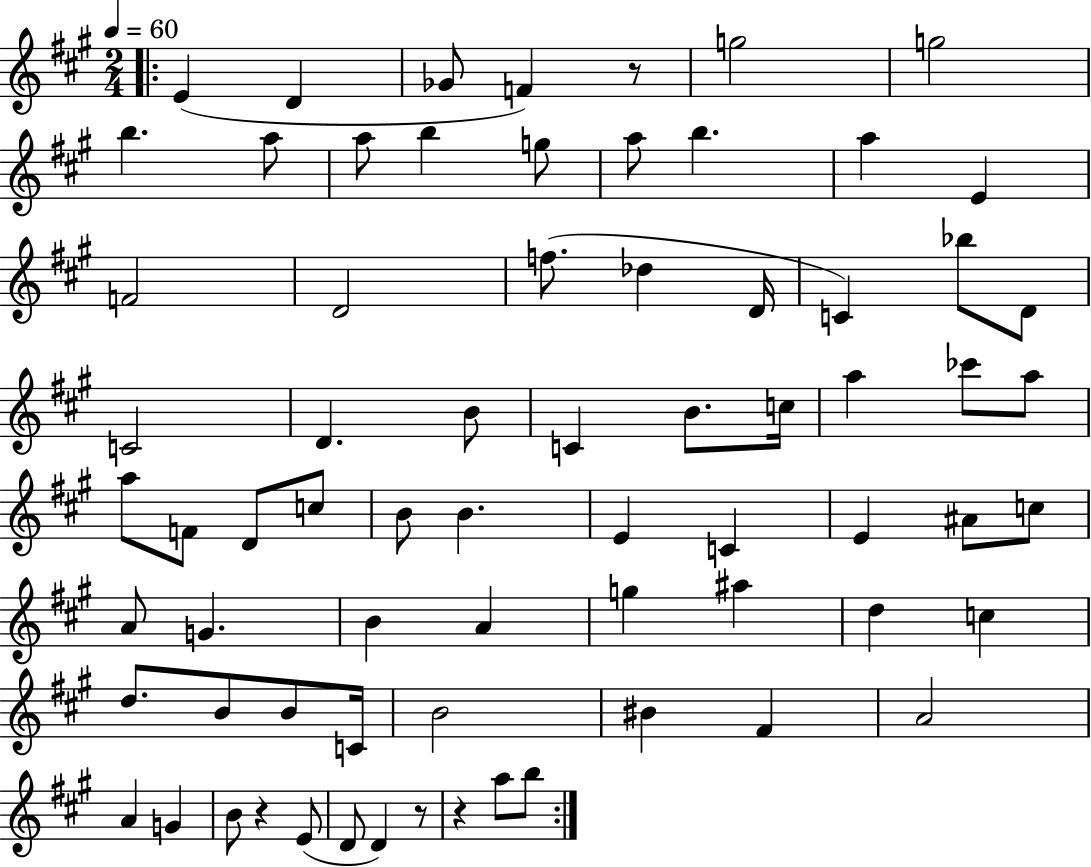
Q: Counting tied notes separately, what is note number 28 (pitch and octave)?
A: B4